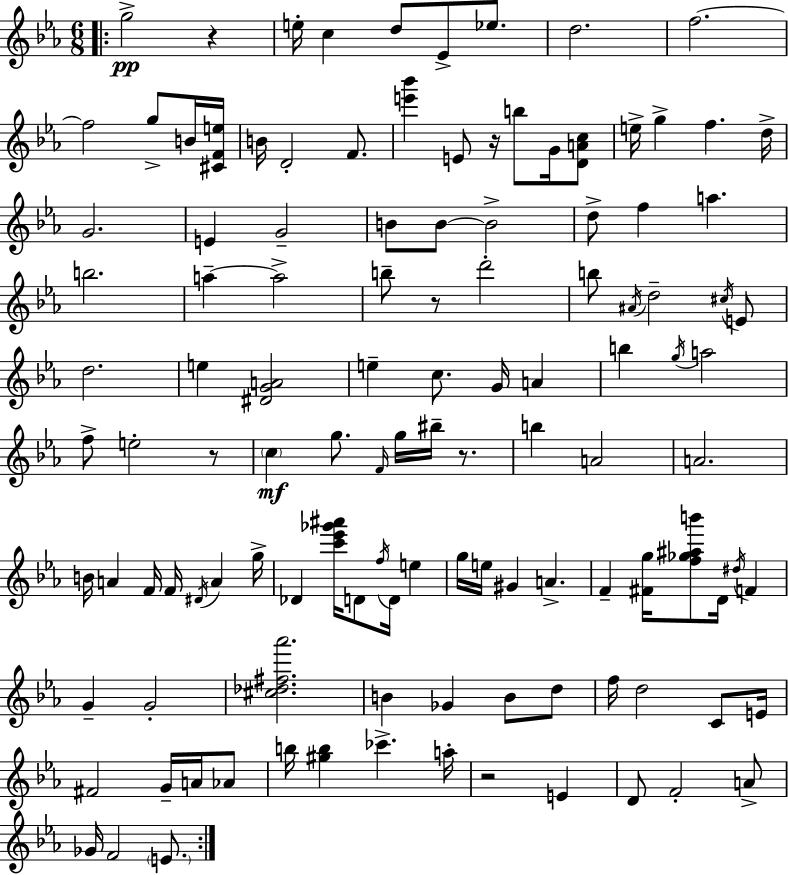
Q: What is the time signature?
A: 6/8